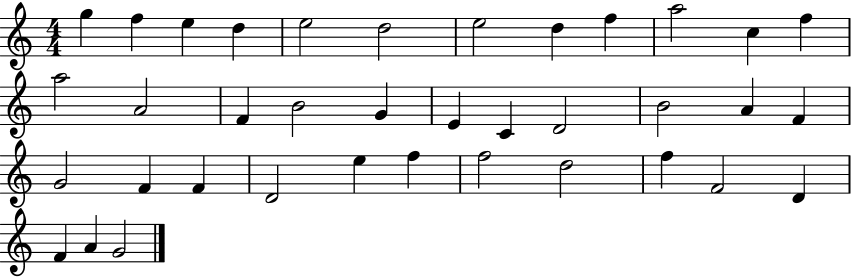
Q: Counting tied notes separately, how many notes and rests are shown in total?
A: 37